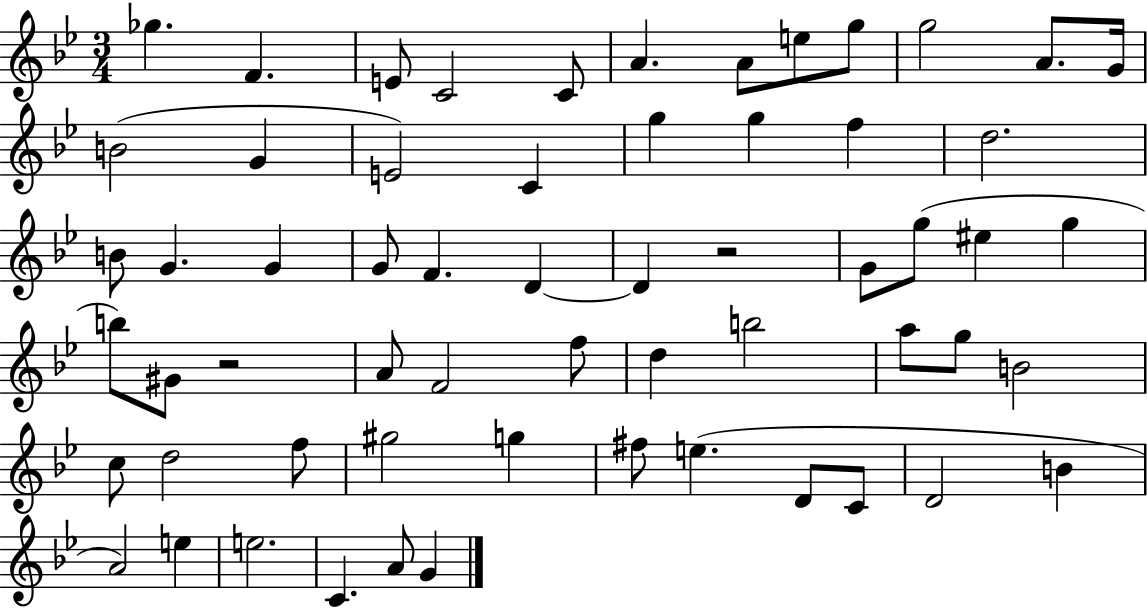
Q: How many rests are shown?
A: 2